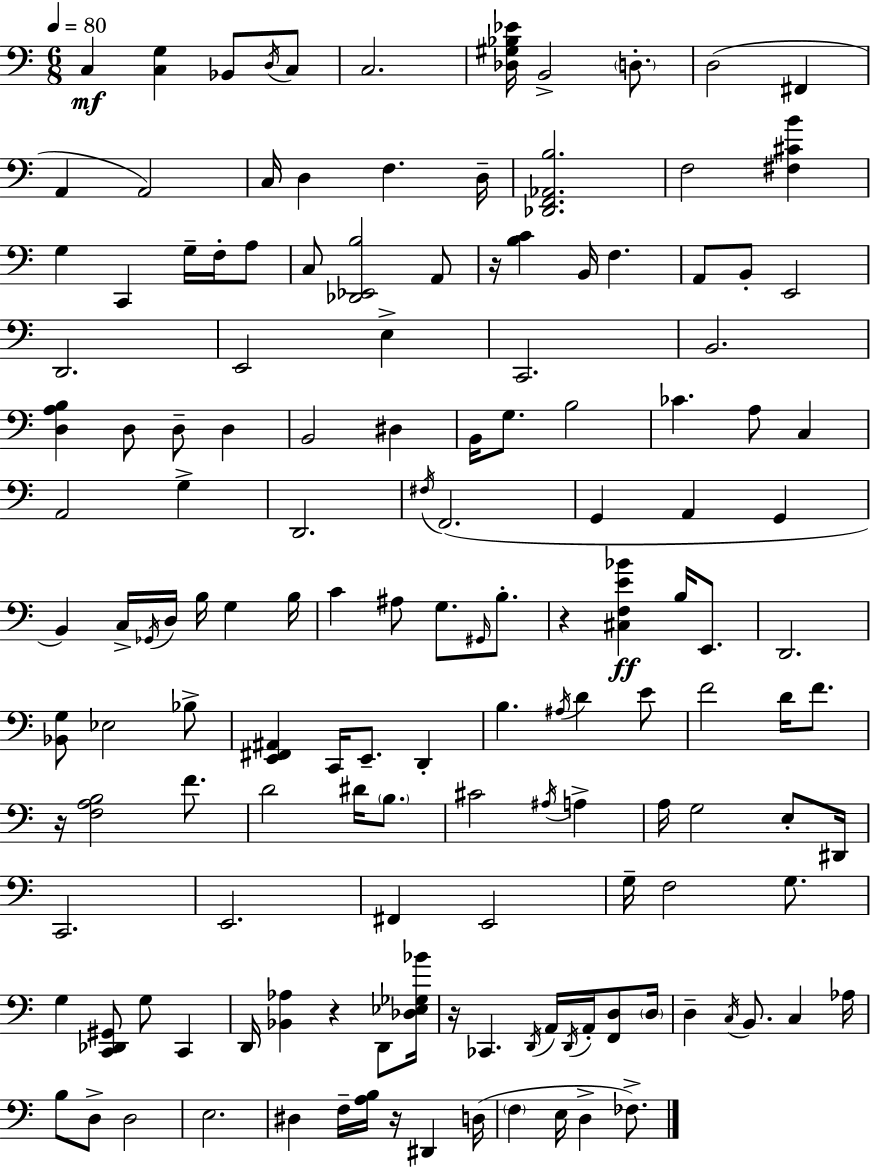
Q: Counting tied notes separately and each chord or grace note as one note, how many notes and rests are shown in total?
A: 147